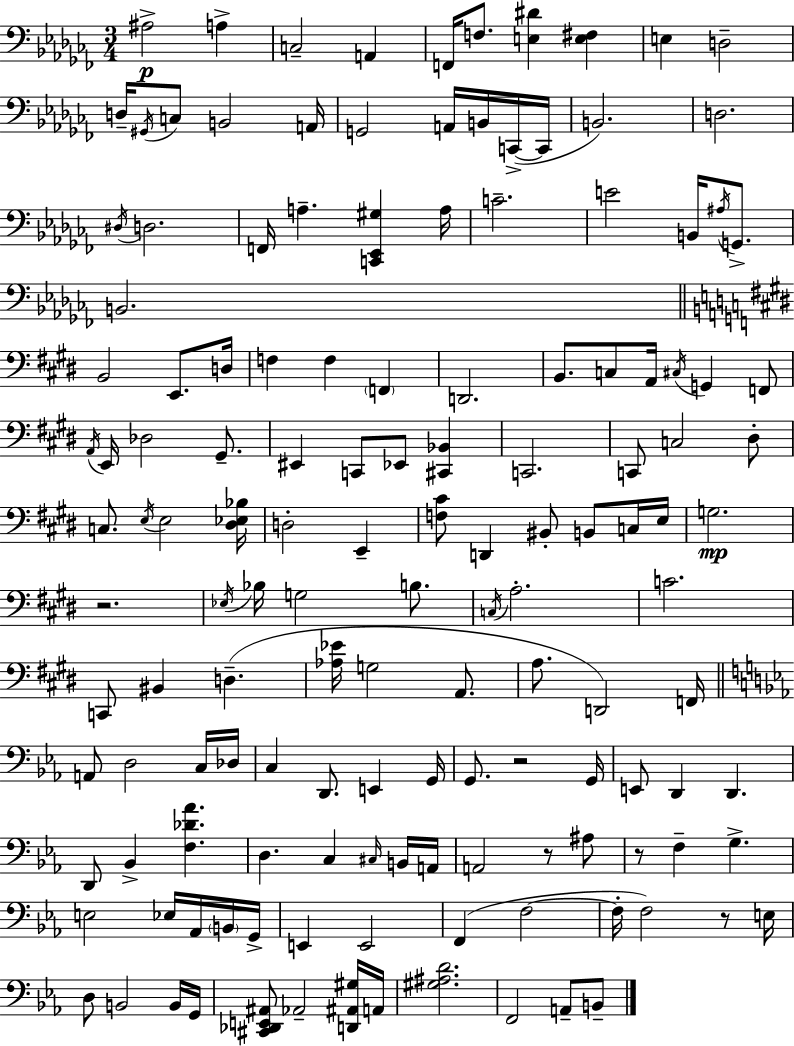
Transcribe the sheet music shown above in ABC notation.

X:1
T:
M:3/4
L:1/8
K:Abm clef=bass
!p!!accent!^A,4 !accent!=A,2 | !tenuto!=C,4 =A,,2 | =F,,/2 =F,3/2 [=E,^D]2 [=E,^F,]2 | =E,2 !tenuto!=D,4 |
!tenuto!=D,/2 {/^G,,/2} =C, =B,,4 =A,,/2 | =G,,4 =A,,/2 =B,,/2 (!accent!=C,,/2- =C,,/2 | =B,,6) | =D,6 |
{/^D,/2} =D,6 | =F,,/2 !tenuto!=A,3 [=C,,E,,^G,]2 =A,/2 | !tenuto!=C6 | =E4 =B,,/2 {/^A,/2} !accent!=G,,3/2 |
=B,,6 ||
K:E clef=bass
B,,4 E,,3/2 =D,/2 | =F,2 =F,2 =F,,2 | =D,,6 | B,,3/2 =C, A,,/2 {/^C,/2} =G,,2 =F,, |
{/A,,/2} E,,/2 _D,4 !tenuto!G,,3/2 | ^E,,2 =C,, _E,, [^C,,_B,,]2 | =C,,6 | =C,, =C,4 .D, |
=C,3/2 {/E,/2} E,4 [D,_E,_B,]/2 | .=D,4 !tenuto!E,,2 | [=F,C] =D,,2 .^B,, =B,, =C,/2 E,/2 | !mp!=G,6 |
z6 | {/_E,/2} _B,/2 =G,4 =B,3/2 | {/=C,/2} .A,6 | =C6 |
=C,, ^B,,2 (!tenuto!=D,3 | [_A,_E]/2 =G,4 =A,,3/2 | A,3/2 =D,,4) =F,,/2 ||
K:Cm clef=bass
=A,, D,4 C,/2 _D,/2 | C,2 D,,3/2 =E,,2 G,,/2 | G,,3/2 z4 G,,/2 | =E,, D,,2 D,,3 |
D,, !accent!B,,2 [F,_DA]3 | D,3 C,2 {^C,/2} =B,,/2 =A,,/2 | =A,,4 z ^A, | z !tenuto!F,2 !accent!G,3 |
=E,4 _E,/2 A,,/2 =B,,/2 !accent!G,,/2 | =E,,2 =E,,4 | (F,,2 F,4- | .F,/2 F,4) z =E,/2 |
D, =B,,4 =B,,/2 G,,/2 | [^C,,_D,,=E,,^A,,] !tenuto!_A,,4 [=D,,^A,,^G,]/2 =A,,/2 | [^G,^A,D]6 | F,,4 !tenuto!=A,, !tenuto!=B,, |]